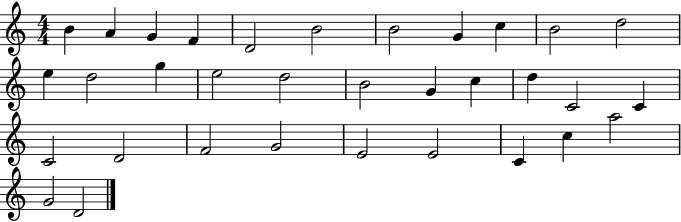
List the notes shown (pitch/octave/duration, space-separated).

B4/q A4/q G4/q F4/q D4/h B4/h B4/h G4/q C5/q B4/h D5/h E5/q D5/h G5/q E5/h D5/h B4/h G4/q C5/q D5/q C4/h C4/q C4/h D4/h F4/h G4/h E4/h E4/h C4/q C5/q A5/h G4/h D4/h